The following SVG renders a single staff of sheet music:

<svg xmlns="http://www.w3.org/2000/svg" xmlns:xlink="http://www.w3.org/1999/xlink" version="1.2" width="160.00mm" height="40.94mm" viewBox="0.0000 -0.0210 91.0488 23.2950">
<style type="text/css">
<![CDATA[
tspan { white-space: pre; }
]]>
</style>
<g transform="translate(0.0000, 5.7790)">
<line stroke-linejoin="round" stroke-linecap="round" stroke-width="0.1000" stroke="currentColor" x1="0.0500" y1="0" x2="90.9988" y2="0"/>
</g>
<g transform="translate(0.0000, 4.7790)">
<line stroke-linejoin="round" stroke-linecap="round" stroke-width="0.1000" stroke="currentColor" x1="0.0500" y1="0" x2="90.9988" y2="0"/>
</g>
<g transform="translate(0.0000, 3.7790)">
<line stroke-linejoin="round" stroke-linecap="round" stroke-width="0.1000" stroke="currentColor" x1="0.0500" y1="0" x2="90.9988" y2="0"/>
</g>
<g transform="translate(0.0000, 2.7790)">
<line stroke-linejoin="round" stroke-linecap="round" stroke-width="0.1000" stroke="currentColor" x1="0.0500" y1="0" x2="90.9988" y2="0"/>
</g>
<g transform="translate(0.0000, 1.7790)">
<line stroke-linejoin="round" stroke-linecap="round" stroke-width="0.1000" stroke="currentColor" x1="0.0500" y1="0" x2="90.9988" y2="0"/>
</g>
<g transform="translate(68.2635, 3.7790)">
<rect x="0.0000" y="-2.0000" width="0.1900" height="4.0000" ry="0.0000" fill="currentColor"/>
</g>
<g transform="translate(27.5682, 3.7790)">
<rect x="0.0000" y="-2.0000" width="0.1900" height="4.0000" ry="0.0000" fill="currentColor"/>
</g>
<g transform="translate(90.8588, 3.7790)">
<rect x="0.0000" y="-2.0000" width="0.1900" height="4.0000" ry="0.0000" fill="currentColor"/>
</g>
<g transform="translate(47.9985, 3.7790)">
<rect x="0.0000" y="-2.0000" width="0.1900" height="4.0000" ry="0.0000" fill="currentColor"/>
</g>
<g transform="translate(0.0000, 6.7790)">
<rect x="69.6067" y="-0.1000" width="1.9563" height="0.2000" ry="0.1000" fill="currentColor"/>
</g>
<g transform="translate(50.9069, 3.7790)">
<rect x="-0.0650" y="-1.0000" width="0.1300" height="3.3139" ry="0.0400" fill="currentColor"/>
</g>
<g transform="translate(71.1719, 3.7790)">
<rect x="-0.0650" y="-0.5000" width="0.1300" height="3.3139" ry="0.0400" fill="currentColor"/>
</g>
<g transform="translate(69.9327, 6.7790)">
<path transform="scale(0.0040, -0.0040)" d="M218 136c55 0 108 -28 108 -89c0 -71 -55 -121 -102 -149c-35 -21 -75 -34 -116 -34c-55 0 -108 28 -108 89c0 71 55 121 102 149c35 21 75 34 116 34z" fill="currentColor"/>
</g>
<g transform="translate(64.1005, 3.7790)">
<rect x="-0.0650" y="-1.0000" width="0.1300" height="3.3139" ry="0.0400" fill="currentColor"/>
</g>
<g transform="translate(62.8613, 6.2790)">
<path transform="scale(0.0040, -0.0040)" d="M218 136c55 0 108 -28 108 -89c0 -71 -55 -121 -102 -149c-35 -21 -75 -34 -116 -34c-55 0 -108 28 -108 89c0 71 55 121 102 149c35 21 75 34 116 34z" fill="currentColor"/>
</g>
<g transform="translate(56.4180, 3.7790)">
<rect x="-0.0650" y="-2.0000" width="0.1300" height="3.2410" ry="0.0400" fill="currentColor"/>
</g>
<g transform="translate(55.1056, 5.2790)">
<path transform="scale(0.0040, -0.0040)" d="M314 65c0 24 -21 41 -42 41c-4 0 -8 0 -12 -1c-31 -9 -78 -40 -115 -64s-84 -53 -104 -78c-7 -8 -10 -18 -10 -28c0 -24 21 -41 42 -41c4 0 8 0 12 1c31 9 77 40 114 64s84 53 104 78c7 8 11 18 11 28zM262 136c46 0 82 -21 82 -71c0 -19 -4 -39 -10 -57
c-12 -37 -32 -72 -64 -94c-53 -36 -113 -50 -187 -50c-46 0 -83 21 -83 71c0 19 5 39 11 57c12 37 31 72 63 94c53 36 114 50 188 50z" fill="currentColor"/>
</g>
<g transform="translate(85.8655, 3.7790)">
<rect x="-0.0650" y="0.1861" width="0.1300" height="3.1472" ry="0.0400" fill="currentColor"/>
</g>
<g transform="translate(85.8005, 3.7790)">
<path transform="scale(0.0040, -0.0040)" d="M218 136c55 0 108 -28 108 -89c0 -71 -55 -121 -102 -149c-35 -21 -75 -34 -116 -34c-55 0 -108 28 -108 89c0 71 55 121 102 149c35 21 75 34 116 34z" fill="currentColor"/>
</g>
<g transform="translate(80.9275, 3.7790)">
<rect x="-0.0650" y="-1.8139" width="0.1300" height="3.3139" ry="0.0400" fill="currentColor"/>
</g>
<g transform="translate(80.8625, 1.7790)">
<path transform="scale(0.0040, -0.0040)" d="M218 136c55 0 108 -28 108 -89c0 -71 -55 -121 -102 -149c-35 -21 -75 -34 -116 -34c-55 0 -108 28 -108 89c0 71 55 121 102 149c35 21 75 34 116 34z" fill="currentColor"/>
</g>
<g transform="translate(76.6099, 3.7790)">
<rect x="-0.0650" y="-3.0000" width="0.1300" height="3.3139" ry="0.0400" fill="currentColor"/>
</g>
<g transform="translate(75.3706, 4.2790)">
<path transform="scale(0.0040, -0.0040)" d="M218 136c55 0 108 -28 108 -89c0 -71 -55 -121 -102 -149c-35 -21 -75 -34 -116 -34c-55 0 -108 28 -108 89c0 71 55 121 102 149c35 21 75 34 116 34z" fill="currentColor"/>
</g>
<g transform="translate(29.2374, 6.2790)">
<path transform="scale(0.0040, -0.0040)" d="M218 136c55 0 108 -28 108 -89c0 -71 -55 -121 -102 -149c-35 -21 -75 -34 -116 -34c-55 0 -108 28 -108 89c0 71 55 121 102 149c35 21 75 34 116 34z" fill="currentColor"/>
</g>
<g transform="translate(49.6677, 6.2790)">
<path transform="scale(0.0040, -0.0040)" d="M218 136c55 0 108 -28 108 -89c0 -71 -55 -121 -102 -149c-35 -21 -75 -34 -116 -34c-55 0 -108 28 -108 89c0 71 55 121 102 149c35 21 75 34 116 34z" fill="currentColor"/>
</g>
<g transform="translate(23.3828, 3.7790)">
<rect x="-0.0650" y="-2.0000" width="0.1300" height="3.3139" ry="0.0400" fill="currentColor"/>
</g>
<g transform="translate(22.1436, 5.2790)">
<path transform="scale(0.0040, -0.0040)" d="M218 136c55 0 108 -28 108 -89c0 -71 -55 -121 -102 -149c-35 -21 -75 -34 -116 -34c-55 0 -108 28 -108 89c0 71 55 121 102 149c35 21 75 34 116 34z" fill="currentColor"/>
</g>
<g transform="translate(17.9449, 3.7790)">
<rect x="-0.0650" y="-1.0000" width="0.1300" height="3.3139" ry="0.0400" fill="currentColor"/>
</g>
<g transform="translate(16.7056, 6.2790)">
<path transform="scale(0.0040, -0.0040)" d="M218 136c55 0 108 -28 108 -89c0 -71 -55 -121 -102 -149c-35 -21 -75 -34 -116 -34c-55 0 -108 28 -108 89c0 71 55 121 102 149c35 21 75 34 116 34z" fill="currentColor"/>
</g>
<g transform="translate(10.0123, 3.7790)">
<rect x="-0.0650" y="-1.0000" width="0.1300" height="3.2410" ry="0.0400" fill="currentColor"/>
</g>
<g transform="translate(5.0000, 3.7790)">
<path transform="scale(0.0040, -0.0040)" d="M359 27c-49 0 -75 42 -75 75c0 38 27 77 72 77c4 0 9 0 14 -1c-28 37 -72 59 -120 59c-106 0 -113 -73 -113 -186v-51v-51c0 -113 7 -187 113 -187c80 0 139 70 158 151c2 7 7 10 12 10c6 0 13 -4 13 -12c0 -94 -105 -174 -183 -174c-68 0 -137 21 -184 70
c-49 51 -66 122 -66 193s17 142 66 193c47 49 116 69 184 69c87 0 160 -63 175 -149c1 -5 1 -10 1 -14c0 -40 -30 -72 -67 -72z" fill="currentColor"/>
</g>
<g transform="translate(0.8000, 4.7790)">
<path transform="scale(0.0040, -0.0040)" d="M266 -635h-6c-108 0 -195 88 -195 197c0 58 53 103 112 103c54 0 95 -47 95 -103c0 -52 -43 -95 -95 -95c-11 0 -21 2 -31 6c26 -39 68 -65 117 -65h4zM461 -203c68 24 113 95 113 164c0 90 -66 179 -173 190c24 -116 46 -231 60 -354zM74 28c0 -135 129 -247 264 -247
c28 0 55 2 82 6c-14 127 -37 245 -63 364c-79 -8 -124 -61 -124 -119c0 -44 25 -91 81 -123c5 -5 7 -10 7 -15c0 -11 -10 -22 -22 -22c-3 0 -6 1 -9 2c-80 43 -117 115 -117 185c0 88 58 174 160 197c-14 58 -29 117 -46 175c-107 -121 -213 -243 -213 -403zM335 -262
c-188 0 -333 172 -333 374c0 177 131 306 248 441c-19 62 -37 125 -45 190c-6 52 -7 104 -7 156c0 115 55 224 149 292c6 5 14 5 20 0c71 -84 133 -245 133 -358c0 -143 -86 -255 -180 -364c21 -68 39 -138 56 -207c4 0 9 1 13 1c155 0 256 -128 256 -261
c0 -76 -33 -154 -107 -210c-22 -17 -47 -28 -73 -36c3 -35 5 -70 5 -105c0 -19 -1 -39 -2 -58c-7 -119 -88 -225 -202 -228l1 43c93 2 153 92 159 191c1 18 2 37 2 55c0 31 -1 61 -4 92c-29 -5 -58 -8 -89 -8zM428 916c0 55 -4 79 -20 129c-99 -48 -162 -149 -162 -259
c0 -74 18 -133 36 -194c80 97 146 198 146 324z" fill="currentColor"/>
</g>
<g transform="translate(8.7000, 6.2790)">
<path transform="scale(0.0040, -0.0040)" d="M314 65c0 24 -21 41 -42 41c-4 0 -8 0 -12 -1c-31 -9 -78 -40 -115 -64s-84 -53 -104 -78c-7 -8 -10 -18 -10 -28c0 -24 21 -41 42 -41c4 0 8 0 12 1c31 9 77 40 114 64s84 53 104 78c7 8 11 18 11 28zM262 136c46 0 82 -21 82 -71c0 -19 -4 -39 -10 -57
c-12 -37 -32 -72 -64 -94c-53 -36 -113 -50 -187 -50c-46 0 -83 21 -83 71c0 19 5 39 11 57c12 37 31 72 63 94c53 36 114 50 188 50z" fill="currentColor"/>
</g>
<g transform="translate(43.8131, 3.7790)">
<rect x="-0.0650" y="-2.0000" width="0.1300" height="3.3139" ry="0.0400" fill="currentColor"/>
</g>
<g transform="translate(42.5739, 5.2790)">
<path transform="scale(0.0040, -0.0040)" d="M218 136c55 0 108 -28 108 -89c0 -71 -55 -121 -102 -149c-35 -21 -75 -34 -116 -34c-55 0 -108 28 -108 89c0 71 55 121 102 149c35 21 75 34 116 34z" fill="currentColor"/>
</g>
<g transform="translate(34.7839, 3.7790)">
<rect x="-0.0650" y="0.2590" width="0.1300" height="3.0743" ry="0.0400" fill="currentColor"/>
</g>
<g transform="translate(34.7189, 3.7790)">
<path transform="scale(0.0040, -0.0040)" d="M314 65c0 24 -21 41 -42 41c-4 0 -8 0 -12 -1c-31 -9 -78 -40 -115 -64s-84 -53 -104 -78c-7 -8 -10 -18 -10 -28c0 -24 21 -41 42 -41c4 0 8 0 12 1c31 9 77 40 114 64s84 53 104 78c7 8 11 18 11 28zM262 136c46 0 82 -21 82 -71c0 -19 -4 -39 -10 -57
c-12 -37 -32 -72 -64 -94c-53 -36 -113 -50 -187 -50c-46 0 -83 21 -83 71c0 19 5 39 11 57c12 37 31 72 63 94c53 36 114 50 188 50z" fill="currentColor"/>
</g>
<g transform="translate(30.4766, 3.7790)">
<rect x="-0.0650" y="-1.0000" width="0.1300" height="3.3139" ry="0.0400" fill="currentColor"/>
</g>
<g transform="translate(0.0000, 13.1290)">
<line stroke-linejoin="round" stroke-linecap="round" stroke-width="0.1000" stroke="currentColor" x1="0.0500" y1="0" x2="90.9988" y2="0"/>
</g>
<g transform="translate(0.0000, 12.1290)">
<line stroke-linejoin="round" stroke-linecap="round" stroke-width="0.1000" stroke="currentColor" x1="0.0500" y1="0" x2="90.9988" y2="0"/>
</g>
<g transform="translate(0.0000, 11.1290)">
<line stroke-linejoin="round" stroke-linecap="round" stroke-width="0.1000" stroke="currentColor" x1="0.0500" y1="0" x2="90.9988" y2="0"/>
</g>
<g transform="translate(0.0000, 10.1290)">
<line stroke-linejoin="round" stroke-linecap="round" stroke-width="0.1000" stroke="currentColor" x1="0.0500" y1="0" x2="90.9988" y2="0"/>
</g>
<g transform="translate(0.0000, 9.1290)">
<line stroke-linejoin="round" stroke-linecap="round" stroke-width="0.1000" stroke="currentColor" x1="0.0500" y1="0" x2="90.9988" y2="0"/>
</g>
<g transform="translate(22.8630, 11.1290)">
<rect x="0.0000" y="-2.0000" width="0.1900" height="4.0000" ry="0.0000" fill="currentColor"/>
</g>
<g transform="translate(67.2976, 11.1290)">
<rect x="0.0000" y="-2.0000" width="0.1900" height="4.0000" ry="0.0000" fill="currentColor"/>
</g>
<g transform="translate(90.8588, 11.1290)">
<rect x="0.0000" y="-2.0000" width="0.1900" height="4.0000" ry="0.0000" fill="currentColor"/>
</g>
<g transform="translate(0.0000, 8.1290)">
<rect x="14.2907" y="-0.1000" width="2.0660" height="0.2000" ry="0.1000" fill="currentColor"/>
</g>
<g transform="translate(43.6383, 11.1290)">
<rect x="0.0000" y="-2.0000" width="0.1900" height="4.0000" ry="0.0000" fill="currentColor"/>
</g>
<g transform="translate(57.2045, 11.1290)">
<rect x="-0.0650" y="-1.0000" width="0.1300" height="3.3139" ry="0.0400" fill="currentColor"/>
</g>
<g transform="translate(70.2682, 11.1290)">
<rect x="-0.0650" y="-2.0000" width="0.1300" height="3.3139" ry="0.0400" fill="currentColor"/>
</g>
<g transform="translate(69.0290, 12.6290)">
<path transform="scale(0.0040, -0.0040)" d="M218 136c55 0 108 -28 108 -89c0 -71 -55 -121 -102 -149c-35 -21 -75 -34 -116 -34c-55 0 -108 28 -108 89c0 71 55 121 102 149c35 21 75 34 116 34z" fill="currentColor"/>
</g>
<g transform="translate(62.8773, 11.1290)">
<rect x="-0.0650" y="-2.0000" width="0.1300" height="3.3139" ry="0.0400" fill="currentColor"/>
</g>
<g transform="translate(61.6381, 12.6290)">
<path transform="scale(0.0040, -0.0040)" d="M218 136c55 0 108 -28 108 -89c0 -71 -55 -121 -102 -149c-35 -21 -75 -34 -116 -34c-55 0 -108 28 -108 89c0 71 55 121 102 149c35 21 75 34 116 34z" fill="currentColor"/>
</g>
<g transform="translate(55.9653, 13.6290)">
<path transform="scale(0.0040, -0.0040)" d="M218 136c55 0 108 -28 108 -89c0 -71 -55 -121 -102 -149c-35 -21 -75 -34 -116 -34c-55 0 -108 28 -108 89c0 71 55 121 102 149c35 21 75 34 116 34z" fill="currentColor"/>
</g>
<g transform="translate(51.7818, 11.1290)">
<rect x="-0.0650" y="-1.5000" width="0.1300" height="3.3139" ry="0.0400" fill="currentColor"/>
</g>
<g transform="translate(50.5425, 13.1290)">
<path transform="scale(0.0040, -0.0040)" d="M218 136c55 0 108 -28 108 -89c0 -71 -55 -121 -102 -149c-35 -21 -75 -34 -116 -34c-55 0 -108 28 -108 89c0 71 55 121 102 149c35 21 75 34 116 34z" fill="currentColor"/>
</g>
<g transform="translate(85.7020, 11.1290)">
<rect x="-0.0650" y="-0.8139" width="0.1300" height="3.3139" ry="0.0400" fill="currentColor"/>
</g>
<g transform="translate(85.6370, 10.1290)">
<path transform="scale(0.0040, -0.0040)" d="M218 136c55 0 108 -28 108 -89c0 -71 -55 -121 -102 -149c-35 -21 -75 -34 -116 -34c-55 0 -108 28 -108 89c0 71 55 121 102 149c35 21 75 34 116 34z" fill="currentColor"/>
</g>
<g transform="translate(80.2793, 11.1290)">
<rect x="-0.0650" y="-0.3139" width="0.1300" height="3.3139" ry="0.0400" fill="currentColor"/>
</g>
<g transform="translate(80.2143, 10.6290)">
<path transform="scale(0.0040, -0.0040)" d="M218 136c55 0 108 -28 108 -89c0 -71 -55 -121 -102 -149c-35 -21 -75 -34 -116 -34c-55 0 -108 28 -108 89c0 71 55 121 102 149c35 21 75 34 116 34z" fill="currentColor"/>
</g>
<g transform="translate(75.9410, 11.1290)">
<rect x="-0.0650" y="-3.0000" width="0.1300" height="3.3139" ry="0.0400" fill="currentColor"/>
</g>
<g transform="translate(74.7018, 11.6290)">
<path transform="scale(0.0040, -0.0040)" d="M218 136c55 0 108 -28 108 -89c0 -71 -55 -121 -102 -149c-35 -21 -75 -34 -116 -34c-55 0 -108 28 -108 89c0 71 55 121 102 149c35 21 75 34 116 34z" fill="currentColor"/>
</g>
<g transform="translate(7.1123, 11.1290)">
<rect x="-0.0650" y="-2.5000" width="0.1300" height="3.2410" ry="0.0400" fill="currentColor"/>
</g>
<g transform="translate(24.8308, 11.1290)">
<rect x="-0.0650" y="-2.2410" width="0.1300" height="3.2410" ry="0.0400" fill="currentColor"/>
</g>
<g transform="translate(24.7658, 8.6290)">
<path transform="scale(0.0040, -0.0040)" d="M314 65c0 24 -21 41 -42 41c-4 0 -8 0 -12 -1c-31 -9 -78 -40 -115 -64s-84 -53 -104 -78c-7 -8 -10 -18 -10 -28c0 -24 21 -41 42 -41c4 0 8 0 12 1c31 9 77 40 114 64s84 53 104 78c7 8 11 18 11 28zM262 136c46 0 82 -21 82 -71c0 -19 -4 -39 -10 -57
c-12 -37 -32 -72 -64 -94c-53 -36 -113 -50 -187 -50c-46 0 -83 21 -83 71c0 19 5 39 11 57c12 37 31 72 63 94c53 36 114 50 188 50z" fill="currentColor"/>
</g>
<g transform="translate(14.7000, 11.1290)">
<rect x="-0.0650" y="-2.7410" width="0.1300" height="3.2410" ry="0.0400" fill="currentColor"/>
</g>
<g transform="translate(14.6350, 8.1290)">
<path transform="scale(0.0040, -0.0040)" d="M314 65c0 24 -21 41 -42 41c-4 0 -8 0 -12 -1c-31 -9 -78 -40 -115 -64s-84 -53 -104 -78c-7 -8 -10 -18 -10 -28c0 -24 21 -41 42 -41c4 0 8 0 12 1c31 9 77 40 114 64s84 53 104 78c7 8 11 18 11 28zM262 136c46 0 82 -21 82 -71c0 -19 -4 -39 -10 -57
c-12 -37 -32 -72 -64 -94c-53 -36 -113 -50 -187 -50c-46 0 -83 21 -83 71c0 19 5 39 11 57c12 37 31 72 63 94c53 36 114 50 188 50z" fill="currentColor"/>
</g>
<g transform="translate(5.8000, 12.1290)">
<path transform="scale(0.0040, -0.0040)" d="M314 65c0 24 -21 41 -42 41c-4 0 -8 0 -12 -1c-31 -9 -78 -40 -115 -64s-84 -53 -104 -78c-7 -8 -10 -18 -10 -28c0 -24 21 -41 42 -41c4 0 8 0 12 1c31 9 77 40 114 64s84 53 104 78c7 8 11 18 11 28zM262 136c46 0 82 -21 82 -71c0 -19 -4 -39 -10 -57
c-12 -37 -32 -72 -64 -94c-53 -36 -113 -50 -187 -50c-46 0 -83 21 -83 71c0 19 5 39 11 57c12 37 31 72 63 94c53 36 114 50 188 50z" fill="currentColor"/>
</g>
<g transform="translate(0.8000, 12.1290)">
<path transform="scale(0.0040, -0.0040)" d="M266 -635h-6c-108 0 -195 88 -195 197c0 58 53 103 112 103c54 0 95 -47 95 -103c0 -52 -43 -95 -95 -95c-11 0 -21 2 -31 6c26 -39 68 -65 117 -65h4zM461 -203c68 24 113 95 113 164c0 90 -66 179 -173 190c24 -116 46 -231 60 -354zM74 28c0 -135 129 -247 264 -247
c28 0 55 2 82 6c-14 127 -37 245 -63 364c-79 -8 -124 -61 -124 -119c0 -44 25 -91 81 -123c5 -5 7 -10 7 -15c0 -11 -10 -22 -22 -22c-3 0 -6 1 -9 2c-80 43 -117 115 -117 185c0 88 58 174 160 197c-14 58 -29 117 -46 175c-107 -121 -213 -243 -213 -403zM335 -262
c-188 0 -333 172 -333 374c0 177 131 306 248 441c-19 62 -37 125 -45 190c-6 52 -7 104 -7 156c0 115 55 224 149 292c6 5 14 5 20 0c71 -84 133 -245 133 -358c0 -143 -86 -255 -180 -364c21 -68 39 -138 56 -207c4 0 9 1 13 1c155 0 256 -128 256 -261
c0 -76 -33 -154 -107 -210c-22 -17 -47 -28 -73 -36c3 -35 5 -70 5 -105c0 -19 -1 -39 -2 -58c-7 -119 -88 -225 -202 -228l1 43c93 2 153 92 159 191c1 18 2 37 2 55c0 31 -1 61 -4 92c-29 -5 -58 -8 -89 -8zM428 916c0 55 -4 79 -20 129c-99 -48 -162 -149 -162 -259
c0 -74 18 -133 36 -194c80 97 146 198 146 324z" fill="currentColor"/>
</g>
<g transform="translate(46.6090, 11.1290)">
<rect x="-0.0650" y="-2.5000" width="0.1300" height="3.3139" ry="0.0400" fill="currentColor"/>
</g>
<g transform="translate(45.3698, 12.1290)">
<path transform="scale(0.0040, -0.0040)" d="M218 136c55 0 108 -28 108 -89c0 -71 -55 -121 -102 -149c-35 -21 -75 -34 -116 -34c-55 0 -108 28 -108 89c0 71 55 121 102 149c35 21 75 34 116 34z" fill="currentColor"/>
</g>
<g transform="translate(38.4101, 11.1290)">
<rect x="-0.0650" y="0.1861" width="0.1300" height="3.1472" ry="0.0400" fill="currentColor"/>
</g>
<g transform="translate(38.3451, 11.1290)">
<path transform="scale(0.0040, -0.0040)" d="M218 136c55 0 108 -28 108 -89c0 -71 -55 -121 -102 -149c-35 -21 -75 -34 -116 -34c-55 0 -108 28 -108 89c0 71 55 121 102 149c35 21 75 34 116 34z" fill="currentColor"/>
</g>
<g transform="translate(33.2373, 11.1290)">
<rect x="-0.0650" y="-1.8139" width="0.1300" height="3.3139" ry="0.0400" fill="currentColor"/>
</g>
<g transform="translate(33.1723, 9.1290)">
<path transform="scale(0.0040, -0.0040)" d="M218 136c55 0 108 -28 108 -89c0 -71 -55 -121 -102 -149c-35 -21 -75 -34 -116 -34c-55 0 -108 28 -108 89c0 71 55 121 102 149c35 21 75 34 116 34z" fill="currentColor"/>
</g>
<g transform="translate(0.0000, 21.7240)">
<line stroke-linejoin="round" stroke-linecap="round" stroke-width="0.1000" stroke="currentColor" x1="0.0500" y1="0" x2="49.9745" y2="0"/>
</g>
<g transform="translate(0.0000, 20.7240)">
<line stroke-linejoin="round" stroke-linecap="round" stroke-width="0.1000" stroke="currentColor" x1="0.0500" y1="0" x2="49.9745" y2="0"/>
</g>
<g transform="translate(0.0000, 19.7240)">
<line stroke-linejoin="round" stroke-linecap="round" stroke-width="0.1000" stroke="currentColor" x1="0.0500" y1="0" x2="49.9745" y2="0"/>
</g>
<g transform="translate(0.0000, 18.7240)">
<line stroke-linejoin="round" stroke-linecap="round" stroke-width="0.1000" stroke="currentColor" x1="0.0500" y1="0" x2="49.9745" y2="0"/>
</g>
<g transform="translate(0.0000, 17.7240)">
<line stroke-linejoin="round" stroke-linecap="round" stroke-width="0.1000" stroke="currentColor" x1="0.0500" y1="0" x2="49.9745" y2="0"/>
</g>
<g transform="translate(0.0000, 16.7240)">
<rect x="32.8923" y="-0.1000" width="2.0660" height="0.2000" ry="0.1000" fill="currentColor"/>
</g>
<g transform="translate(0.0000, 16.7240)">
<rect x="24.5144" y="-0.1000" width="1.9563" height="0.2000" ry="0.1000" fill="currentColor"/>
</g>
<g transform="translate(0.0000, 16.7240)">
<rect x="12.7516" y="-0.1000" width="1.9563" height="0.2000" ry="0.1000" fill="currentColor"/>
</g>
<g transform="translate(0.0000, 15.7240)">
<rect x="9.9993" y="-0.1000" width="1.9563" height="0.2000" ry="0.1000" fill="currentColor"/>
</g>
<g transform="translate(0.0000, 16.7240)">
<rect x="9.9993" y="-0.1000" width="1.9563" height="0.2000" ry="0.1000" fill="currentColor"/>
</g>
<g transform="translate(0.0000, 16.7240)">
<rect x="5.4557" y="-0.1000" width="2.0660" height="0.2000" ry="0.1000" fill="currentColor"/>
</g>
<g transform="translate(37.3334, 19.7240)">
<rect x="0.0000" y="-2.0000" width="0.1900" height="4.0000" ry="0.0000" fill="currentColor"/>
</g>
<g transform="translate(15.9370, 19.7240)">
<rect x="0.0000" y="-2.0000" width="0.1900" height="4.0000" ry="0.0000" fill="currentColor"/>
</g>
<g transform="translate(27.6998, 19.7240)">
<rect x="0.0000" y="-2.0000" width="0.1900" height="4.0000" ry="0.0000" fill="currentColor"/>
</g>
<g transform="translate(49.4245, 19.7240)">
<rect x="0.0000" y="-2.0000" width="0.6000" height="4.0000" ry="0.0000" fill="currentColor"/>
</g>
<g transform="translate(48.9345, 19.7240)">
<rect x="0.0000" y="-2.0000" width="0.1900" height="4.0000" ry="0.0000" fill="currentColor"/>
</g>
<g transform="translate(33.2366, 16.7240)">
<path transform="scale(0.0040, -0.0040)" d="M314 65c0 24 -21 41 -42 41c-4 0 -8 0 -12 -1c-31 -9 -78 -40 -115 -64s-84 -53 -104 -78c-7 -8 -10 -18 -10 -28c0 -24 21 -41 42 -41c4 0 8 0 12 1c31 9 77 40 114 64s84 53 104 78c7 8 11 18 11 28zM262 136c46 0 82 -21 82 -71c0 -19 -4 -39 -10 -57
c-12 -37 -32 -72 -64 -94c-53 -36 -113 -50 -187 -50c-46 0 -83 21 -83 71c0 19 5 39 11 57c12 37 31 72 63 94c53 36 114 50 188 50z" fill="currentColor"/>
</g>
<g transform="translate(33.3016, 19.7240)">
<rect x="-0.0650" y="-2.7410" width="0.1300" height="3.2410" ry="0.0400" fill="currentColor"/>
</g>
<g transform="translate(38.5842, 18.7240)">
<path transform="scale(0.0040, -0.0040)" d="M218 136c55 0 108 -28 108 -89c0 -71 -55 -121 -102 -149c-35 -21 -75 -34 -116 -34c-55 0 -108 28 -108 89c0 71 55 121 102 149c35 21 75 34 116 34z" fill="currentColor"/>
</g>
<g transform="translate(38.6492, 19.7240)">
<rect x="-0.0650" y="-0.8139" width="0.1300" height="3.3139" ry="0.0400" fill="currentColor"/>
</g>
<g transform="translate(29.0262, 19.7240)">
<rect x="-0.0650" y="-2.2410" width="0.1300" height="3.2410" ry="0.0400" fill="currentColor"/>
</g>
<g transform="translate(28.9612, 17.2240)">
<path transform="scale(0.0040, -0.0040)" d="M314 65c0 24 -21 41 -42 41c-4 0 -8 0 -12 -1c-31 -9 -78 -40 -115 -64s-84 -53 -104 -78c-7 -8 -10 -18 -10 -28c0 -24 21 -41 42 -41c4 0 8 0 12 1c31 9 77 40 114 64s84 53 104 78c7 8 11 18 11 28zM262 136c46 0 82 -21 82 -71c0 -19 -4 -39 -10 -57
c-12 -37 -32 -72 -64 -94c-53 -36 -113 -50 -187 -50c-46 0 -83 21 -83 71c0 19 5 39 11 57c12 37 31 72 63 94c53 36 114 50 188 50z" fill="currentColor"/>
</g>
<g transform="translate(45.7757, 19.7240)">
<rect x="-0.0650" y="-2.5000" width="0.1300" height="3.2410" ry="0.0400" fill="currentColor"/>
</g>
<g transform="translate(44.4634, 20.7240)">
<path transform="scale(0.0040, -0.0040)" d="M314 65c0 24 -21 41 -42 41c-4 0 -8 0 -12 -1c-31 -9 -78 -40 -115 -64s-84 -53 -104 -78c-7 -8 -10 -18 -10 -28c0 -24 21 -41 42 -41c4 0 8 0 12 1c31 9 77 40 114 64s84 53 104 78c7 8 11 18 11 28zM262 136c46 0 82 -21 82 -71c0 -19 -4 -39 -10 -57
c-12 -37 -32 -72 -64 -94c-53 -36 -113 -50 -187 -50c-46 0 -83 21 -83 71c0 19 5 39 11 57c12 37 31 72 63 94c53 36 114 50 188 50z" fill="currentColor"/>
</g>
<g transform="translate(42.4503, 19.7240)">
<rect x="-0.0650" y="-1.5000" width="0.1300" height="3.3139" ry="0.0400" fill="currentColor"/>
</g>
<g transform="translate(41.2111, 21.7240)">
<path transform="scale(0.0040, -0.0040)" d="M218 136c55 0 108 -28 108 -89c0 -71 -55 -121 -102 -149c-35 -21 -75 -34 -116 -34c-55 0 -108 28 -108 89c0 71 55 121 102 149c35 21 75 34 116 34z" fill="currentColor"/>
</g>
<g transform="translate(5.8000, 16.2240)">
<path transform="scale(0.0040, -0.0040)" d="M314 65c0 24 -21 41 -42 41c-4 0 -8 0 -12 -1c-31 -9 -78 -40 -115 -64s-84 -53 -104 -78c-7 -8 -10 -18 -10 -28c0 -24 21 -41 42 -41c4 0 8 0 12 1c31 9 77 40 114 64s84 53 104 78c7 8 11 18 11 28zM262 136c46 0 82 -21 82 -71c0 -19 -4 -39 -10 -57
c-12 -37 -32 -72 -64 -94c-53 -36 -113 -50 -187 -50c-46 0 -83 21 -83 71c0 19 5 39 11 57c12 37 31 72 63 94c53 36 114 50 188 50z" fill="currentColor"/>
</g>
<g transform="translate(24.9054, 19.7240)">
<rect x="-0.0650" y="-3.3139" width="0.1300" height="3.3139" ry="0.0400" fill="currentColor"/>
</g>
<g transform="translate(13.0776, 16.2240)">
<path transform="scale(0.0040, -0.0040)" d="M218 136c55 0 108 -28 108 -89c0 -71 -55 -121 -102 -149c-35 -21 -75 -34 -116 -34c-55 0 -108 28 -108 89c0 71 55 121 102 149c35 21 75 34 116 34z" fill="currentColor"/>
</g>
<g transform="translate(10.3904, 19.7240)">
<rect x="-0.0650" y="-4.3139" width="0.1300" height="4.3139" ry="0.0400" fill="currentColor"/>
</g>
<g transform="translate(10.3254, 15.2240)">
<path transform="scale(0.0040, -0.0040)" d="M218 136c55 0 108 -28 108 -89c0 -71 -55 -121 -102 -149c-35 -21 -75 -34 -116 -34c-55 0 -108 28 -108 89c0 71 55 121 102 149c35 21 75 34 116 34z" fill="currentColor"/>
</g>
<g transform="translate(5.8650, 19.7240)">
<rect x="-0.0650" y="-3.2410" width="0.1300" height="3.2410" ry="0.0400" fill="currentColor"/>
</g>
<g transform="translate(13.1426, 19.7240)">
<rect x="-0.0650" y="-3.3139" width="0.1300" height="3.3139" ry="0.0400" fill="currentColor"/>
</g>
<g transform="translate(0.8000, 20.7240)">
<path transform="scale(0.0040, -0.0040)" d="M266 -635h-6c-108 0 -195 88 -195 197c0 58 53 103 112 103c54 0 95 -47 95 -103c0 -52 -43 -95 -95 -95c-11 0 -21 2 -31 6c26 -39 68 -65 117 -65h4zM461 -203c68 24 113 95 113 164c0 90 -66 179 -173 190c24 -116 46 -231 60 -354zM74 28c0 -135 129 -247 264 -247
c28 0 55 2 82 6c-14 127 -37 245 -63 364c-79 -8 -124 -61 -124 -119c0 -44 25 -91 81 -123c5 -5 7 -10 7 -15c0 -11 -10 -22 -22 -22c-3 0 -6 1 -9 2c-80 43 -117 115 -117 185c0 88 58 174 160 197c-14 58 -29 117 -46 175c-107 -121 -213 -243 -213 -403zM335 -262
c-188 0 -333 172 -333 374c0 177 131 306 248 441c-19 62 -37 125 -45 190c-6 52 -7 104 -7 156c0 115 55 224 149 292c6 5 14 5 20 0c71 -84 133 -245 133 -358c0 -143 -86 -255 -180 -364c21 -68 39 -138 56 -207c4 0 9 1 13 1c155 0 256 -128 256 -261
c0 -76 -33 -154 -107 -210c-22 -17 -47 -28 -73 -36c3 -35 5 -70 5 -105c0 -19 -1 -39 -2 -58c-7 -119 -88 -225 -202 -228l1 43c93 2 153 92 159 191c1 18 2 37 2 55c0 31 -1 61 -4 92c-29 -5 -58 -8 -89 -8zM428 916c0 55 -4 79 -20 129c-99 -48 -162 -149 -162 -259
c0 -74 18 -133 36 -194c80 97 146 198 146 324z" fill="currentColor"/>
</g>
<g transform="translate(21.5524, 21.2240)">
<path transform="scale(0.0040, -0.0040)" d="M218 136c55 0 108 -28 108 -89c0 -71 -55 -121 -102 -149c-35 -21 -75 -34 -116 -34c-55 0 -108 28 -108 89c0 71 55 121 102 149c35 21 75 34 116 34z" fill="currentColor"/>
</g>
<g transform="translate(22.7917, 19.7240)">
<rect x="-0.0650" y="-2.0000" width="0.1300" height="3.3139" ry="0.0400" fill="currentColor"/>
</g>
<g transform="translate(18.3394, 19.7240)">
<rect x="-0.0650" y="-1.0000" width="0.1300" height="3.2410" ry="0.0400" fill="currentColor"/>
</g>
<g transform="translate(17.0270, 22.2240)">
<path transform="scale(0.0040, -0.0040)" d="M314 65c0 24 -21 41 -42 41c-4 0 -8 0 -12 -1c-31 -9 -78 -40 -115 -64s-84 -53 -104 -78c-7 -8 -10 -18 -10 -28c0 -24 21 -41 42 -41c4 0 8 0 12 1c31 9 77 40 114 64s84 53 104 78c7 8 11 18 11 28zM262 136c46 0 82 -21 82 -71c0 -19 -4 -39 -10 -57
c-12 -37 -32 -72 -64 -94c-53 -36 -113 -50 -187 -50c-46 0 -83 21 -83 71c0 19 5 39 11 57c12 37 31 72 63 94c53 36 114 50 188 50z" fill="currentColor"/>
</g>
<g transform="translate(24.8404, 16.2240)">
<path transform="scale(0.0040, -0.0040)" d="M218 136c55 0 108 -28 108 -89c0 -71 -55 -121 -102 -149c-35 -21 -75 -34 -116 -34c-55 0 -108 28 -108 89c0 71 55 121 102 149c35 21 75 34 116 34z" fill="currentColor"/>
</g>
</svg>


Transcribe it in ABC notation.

X:1
T:
M:C
L:1/8
K:C
D4 D2 F2 | D2 B4 F2 | D2 F4 D2 | C2 A2 f2 B2 |
G4 a4 | g4 f2 B2 | G2 E2 D2 F2 | F2 A2 c2 d2 |
b4 d'2 b2 | D4 F2 b2 | g4 a4 | d2 E2 G4 |]